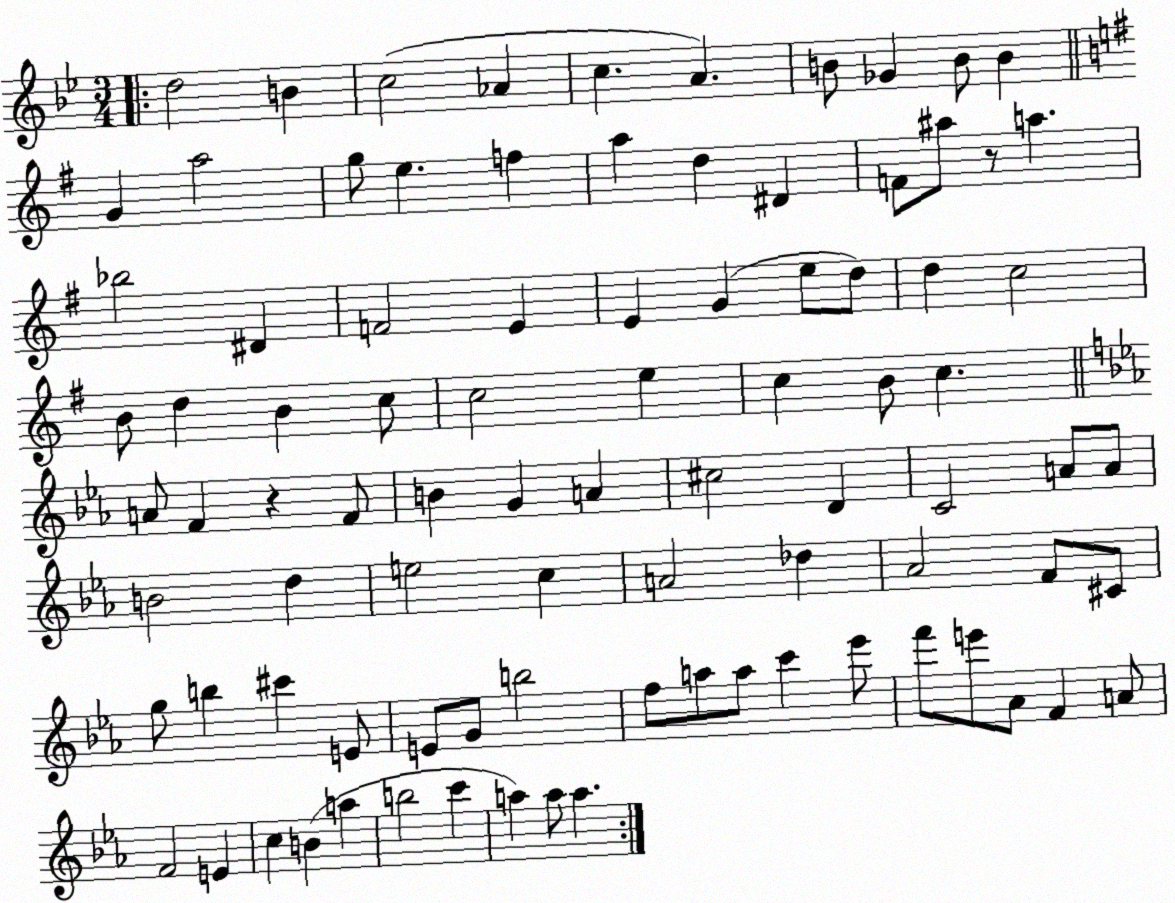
X:1
T:
M:3/4
L:1/8
K:Bb
|: d4 =B2 | (c4 _A2 | c3 A3) | =B _G2 =B =B2 ||
K:Em
G2 a4 | g e3 =f2 | a2 d2 ^D2 | =F ^a z =a3 |
_b4 ^D2 | =F4 E2 | E2 (G2 e d) | d2 c4 |
B d2 B2 c | c4 e2 | c2 B c3 ||
K:Cm
=A F2 z2 F | =B2 G2 =A2 | ^c4 D2 | C4 =A =A |
=B4 d2 | =e4 c2 | =A4 _d2 | A4 F ^C |
g =b2 ^c'2 =E | =E G =b4 | f =a =a c'2 e' | f' =e' A F2 =A |
F4 =E2 | c2 (=B2 =a2 | =b4 c'2 | =a2) =a =a3 :|